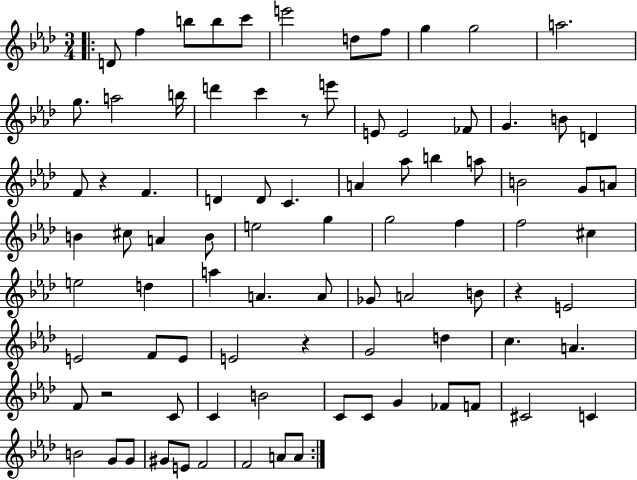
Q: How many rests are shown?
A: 5